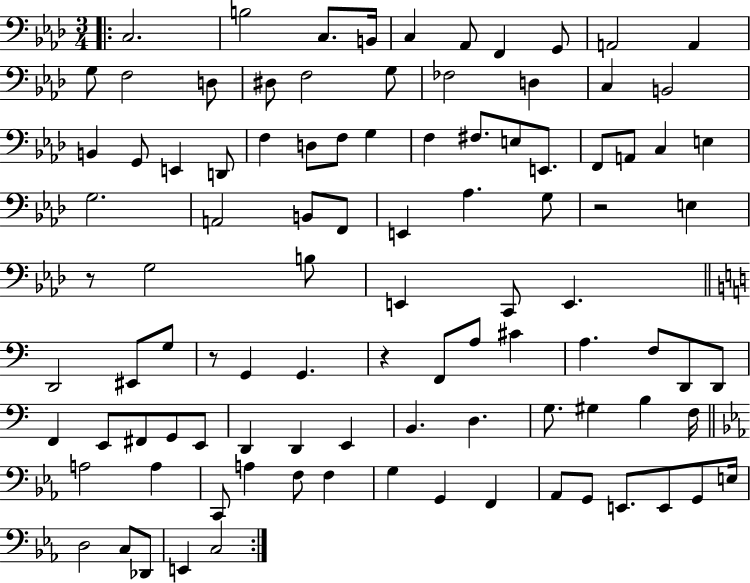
C3/h. B3/h C3/e. B2/s C3/q Ab2/e F2/q G2/e A2/h A2/q G3/e F3/h D3/e D#3/e F3/h G3/e Fb3/h D3/q C3/q B2/h B2/q G2/e E2/q D2/e F3/q D3/e F3/e G3/q F3/q F#3/e. E3/e E2/e. F2/e A2/e C3/q E3/q G3/h. A2/h B2/e F2/e E2/q Ab3/q. G3/e R/h E3/q R/e G3/h B3/e E2/q C2/e E2/q. D2/h E#2/e G3/e R/e G2/q G2/q. R/q F2/e A3/e C#4/q A3/q. F3/e D2/e D2/e F2/q E2/e F#2/e G2/e E2/e D2/q D2/q E2/q B2/q. D3/q. G3/e. G#3/q B3/q F3/s A3/h A3/q C2/e A3/q F3/e F3/q G3/q G2/q F2/q Ab2/e G2/e E2/e. E2/e G2/e E3/s D3/h C3/e Db2/e E2/q C3/h